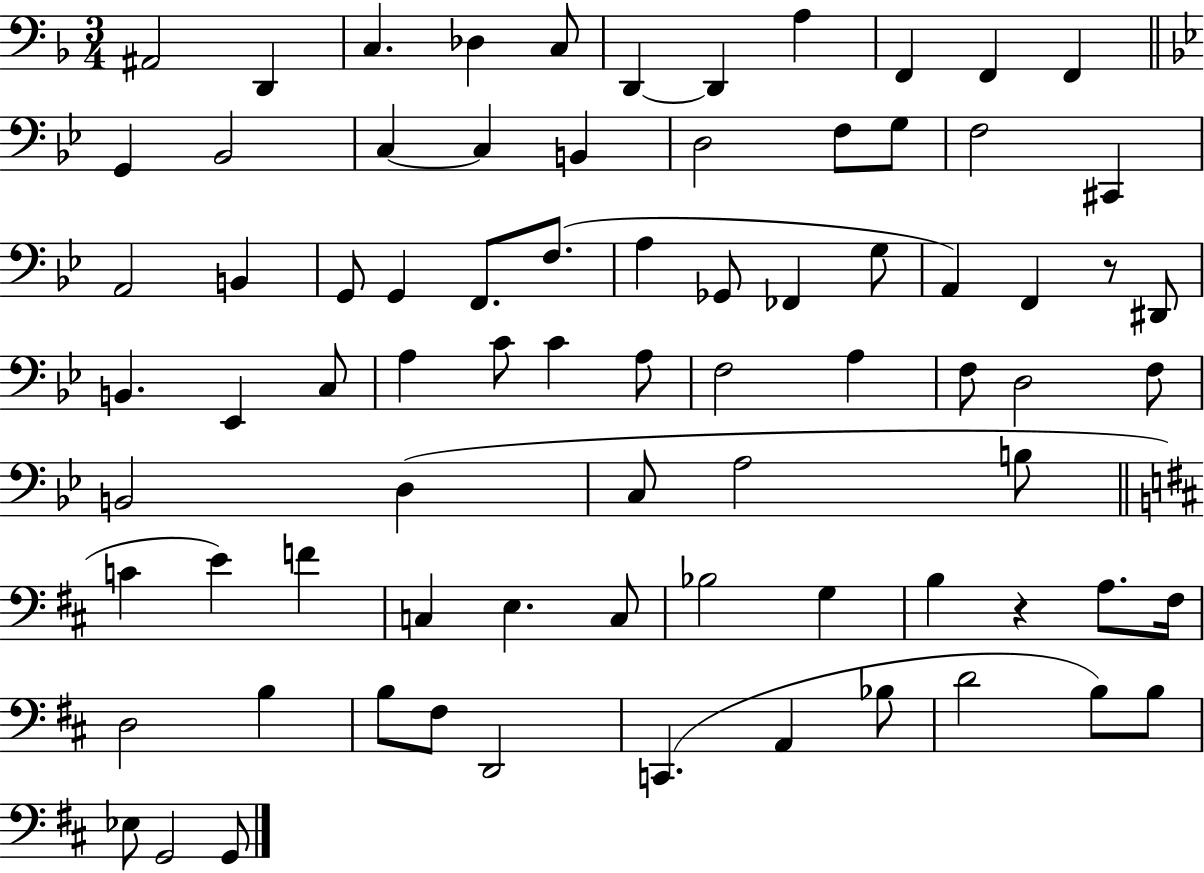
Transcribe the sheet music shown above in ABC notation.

X:1
T:
M:3/4
L:1/8
K:F clef=bass
^A,,4 D,,2 | C,3 _D,2 C, | D,,2- D,,2 A,2 | F,,2 F,,2 F,,2 ||
K:Bb clef=bass
G,,2 B,,4 | C,2- C,2 =B,,2 | D,4 F, G, | F,4 ^C,,2 |
A,,4 =B,,2 | G,, G,,2 F,,3/2 (F,3/2 | A,2 _G,, _F,,2 =G, | A,,2) F,,2 z ^D,, |
=B,,3 E,,2 C, | A,2 C C2 A, | F,4 A,2 | F, D,4 F, |
=B,,4 (D,2 | C, A,4 =B, ||
K:Bm clef=bass
=C2 E2) =F2 | =C,2 E,3 =C, | _B,4 G,2 | B,2 z2 A,3/2 F,/2 |
D,4 B,2 | B, F, D,,4 | (=C,,3 A,,2 _B, | D4 B,) B, |
_E, G,,4 G,, |]